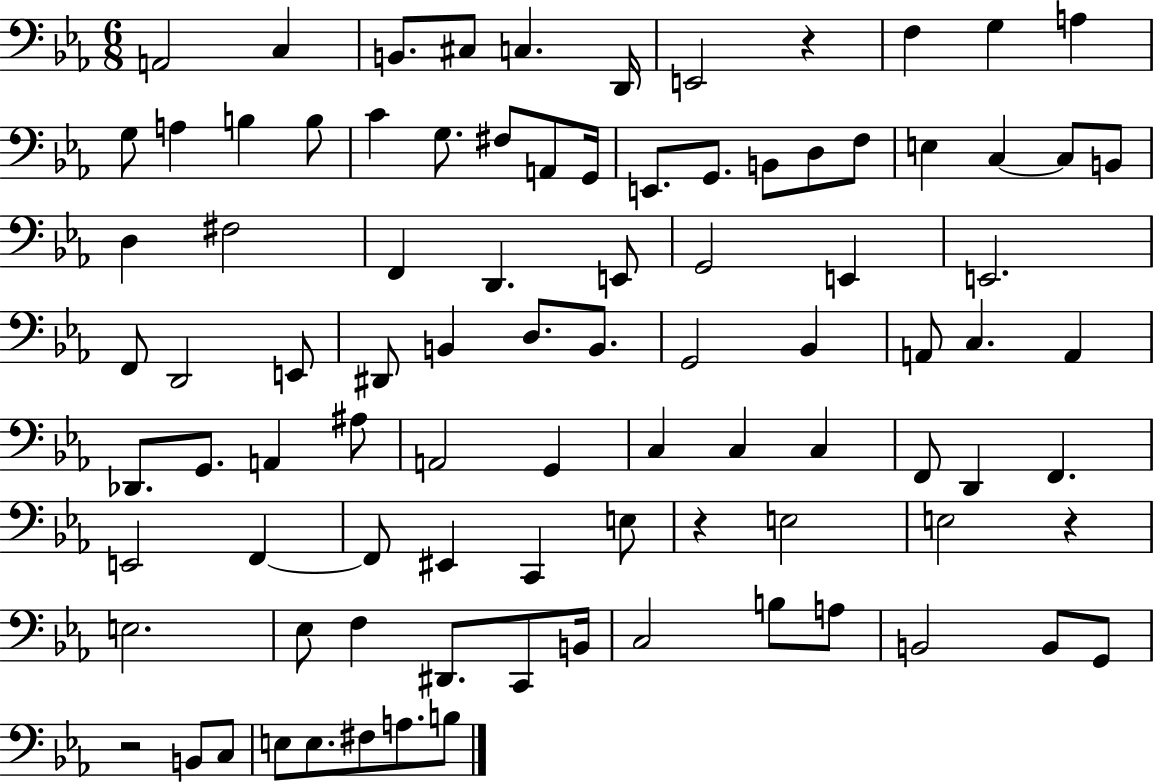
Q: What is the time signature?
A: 6/8